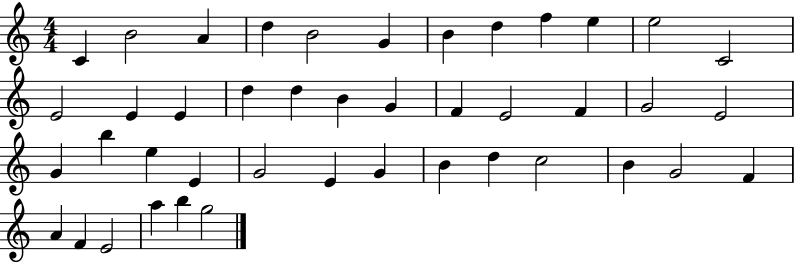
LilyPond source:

{
  \clef treble
  \numericTimeSignature
  \time 4/4
  \key c \major
  c'4 b'2 a'4 | d''4 b'2 g'4 | b'4 d''4 f''4 e''4 | e''2 c'2 | \break e'2 e'4 e'4 | d''4 d''4 b'4 g'4 | f'4 e'2 f'4 | g'2 e'2 | \break g'4 b''4 e''4 e'4 | g'2 e'4 g'4 | b'4 d''4 c''2 | b'4 g'2 f'4 | \break a'4 f'4 e'2 | a''4 b''4 g''2 | \bar "|."
}